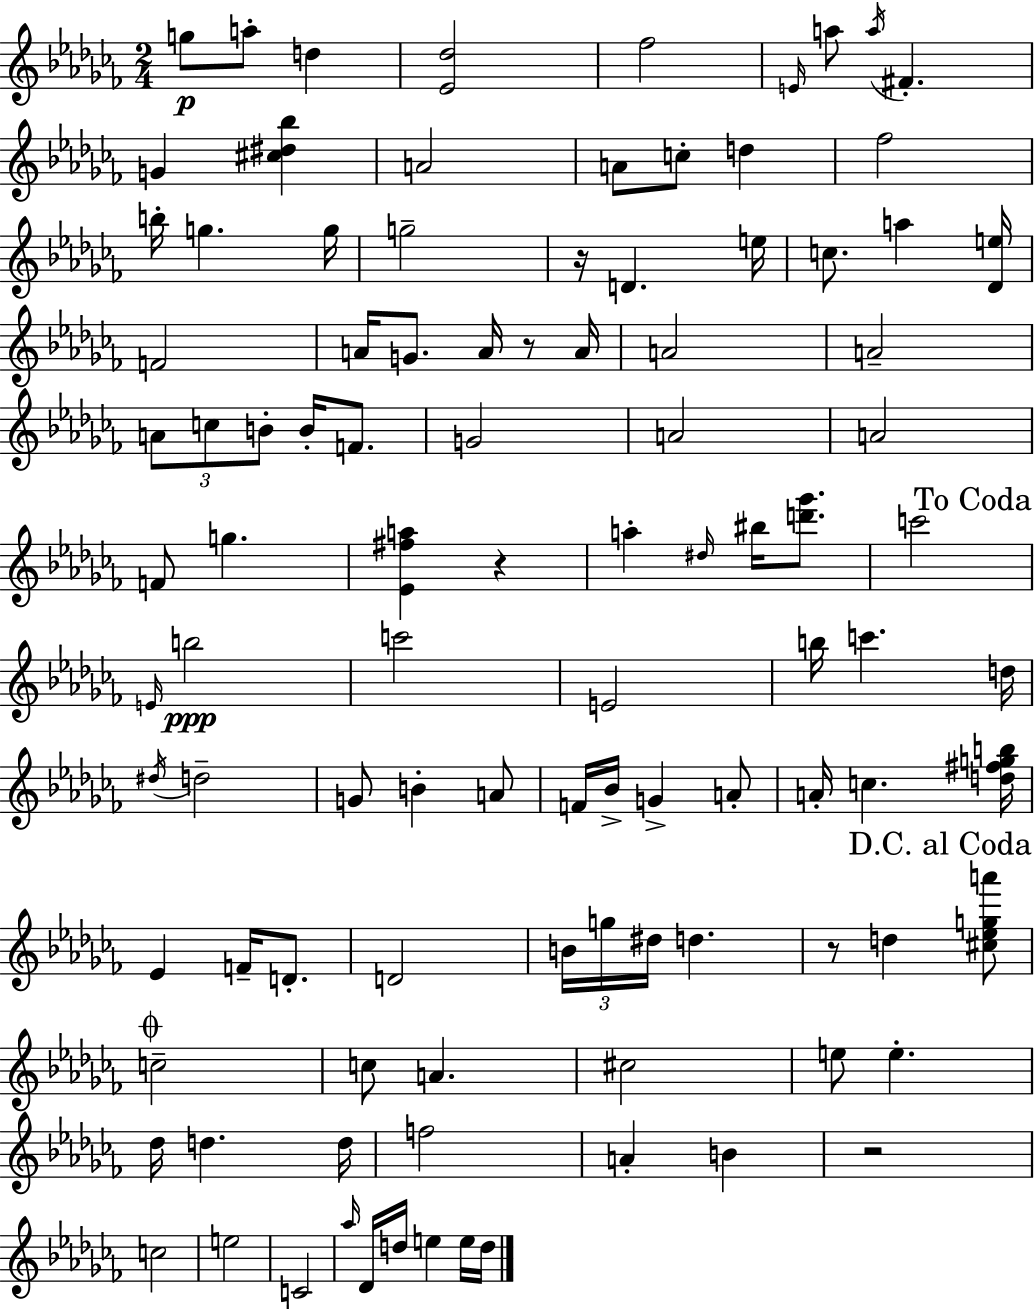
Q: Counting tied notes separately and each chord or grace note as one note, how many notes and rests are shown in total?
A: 103